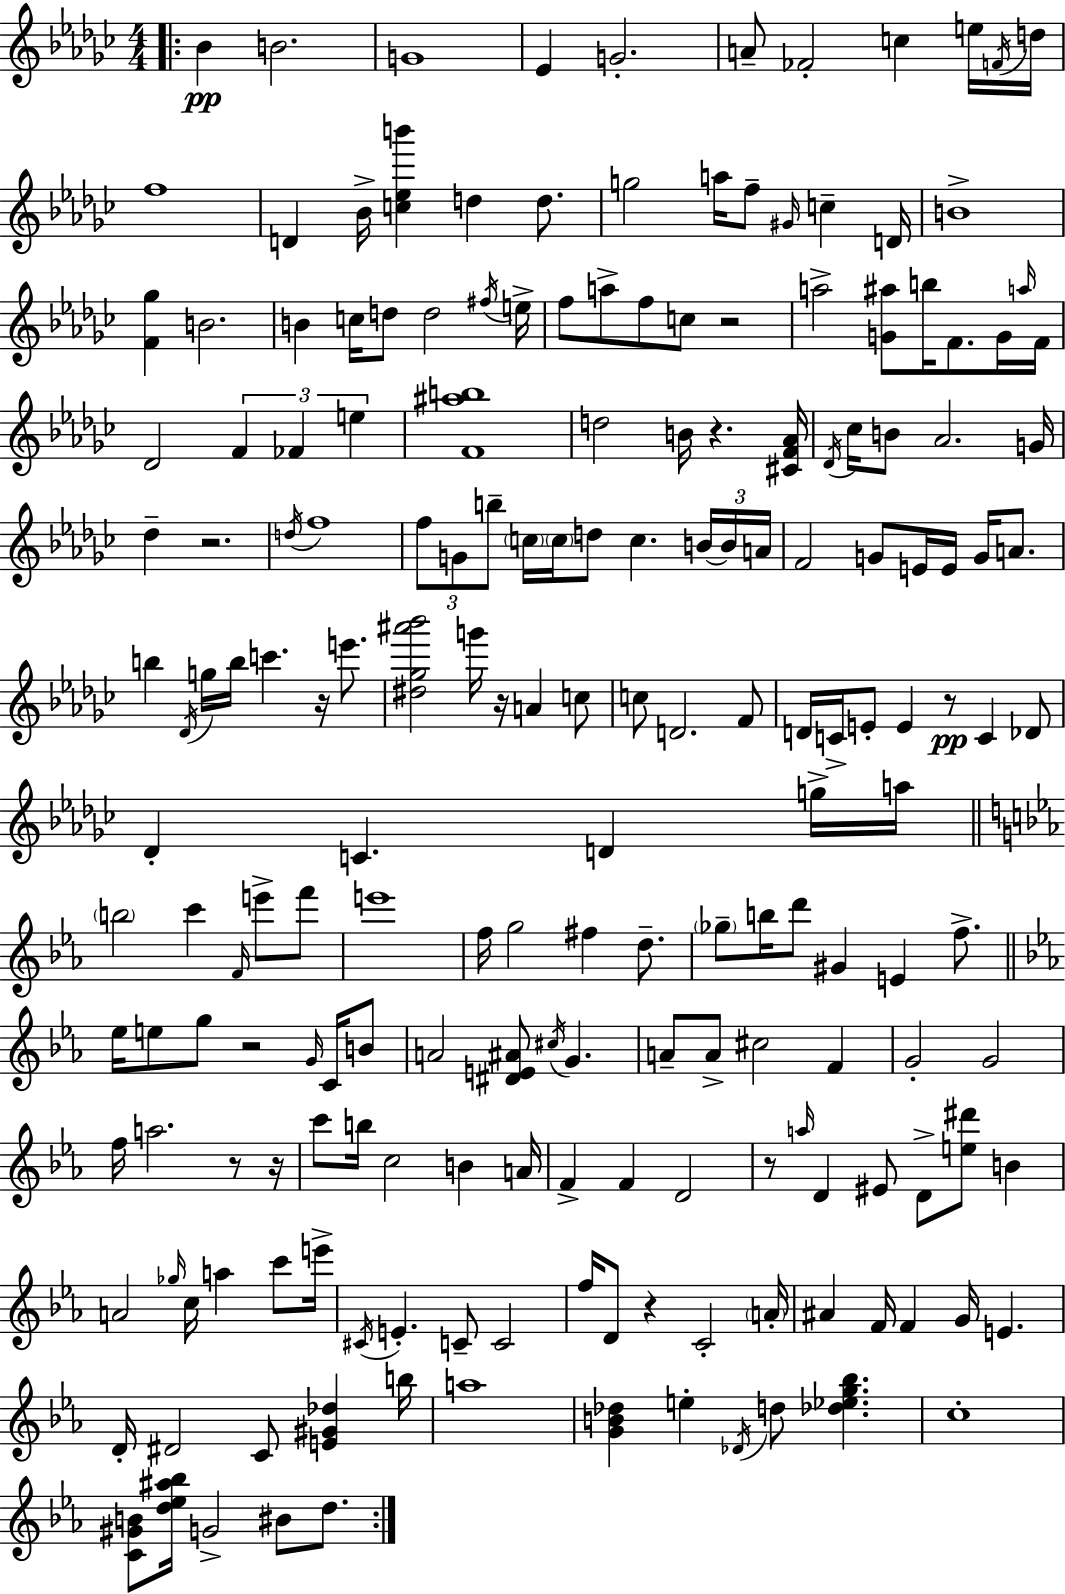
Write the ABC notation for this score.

X:1
T:
M:4/4
L:1/8
K:Ebm
|: !pp!B2 =B6 | =G8 | E2 .=G6 | !tenuto!=A ._F4 =c2 =e/2 {/=F/2} =d/2 |
f8 | =D2 !accent!B/2 [=ce=b']2 =d2 =d3/2 | =g4 =a/2 !tenuto!f {^G/2} !tenuto!=c2 =D/2 | !accent!=B8 |
[Fg]2 =B6 | =B2 =c/2 =d =d4 {/^f/2} !accent!=e/2 | f !accent!=a f =c z4 | !accent!=a4 [=G^a] =b/2 F3/2 =G/2 {=a/2} F/2 |
D4 (3F2 _F2 =e2 | [F^a=b]8 | =d4 =B/2 z3 [^CFA]/2 | {/D/2} c/2 =B A6 =G/2 |
!tenuto!d2 z6 | {/=d/2} f8 | (3f =G !tenuto!=b =c/2 =c/2 =d =c3 (3=B/2- =B/2 =A/2 | F4 =G =E/2 =E/2 =G/2 =A3/2 |
=b2 {/D/2} =g/2 =b/2 =c'3 z/2 =e'3/2 | [^dg^a'b']4 =g'/2 z/2 =A2 =c | =c =D6 F | =D/2 !accent!=C/2 .=E =E2 !pp!z =C2 _D |
.D2 =C3 =D2 !accent!=g/2 =a/2 ||
K:Eb
=b4 c'2 {F/2} !accent!=e' f' | =e'8 | f/2 g4 ^f2 !tenuto!d3/2 | !tenuto!_g =b/2 d' ^G2 =E2 !accent!f3/2 ||
K:Eb
e/2 =e g z4 {G/2} C/2 =B | =A4 [^D=E^A] {/^c/2} G3 | !tenuto!=A !accent!=A ^c4 F2 | .G4 G4 |
f/2 =a6 z z/2 | c' =b/2 c4 =B2 =A/2 | !accent!F2 F2 D4 | z {=a/2} D2 ^E !accent!D [=e^d'] =B2 |
=A4 {_g/2} c/2 =a2 c' !accent!=e'/2 | {/^C/2} .=E3 !tenuto!=C =C4 | f/2 D z2 .C4 .=A/2 | ^A2 F/2 F2 G/2 =E3 |
.D/2 ^D4 C [=E^G_d]2 =b/2 | =a8 | [G=B_d]2 .=e2 {/_D/2} =d [_d_eg_b]3 | .c8 |
[C^G=B] [de^a_b]/2 !accent!=G4 ^B d3/2 :|